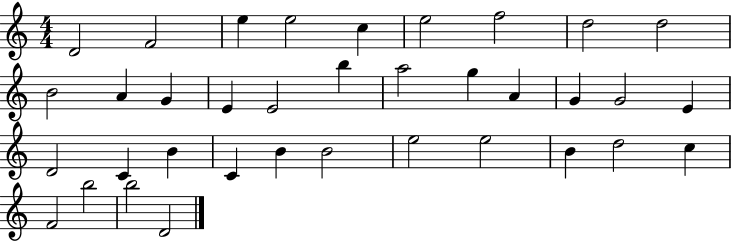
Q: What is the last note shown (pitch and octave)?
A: D4